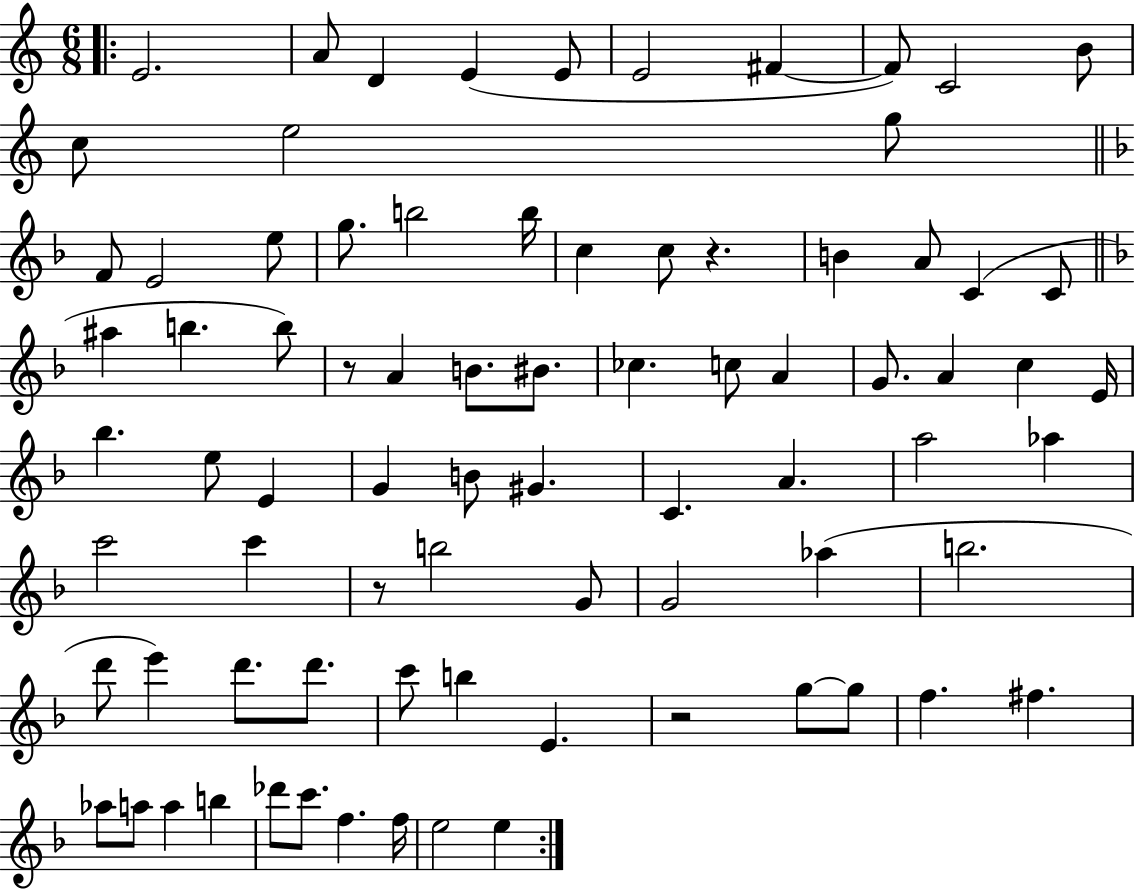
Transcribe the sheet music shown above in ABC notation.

X:1
T:
M:6/8
L:1/8
K:C
|: E6 | A D2 (E2 E | E4 ^F2- | ^F) C4 B |
c e4 g ||
K:F
F E4 e | g3/2 =b4 =b/2 | c2 c z3 | =B2 A (C2 C ||
K:Dm
^a2 =b3 =b) | z A2 =B3/2 ^B3/2 | _c3 =c A2 | G3/2 A2 c2 E/2 |
b3 e E2 | G2 =B ^G3 | C3 A3 | a4 _a2 |
c'4 c'2 | z =b4 G | G4 (_a2 | =b6 |
d' e'2) d'3/2 d'3/2 | c' =b2 E3 | z4 g- g | f3 ^f3 |
_a =a =a2 =b2 | _d' c'3/2 f3 f/2 | e4 e2 :|